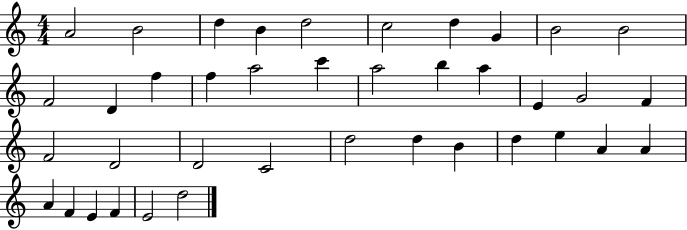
{
  \clef treble
  \numericTimeSignature
  \time 4/4
  \key c \major
  a'2 b'2 | d''4 b'4 d''2 | c''2 d''4 g'4 | b'2 b'2 | \break f'2 d'4 f''4 | f''4 a''2 c'''4 | a''2 b''4 a''4 | e'4 g'2 f'4 | \break f'2 d'2 | d'2 c'2 | d''2 d''4 b'4 | d''4 e''4 a'4 a'4 | \break a'4 f'4 e'4 f'4 | e'2 d''2 | \bar "|."
}